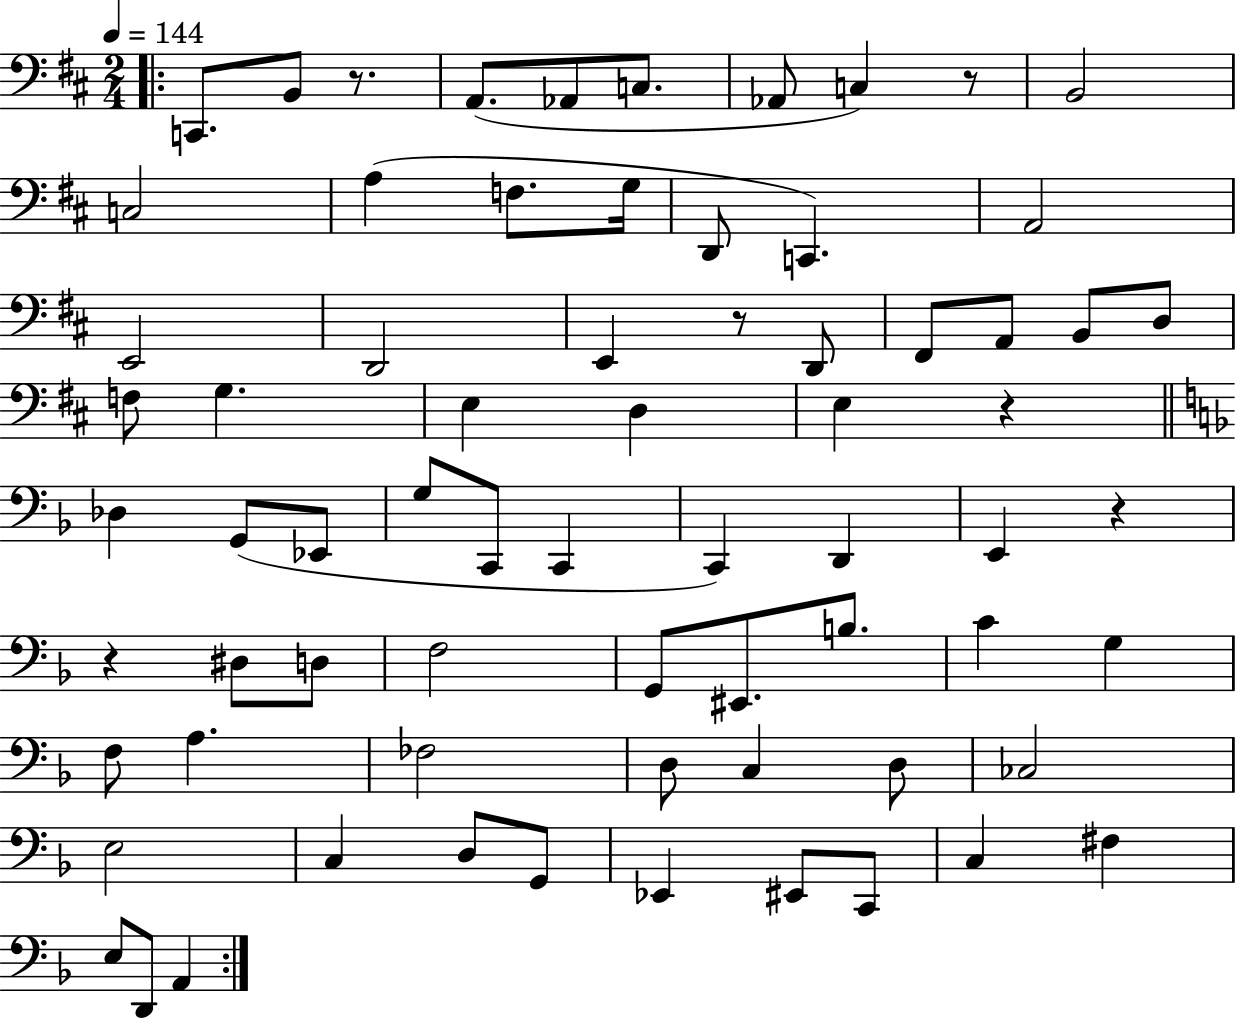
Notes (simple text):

C2/e. B2/e R/e. A2/e. Ab2/e C3/e. Ab2/e C3/q R/e B2/h C3/h A3/q F3/e. G3/s D2/e C2/q. A2/h E2/h D2/h E2/q R/e D2/e F#2/e A2/e B2/e D3/e F3/e G3/q. E3/q D3/q E3/q R/q Db3/q G2/e Eb2/e G3/e C2/e C2/q C2/q D2/q E2/q R/q R/q D#3/e D3/e F3/h G2/e E#2/e. B3/e. C4/q G3/q F3/e A3/q. Fb3/h D3/e C3/q D3/e Cb3/h E3/h C3/q D3/e G2/e Eb2/q E#2/e C2/e C3/q F#3/q E3/e D2/e A2/q